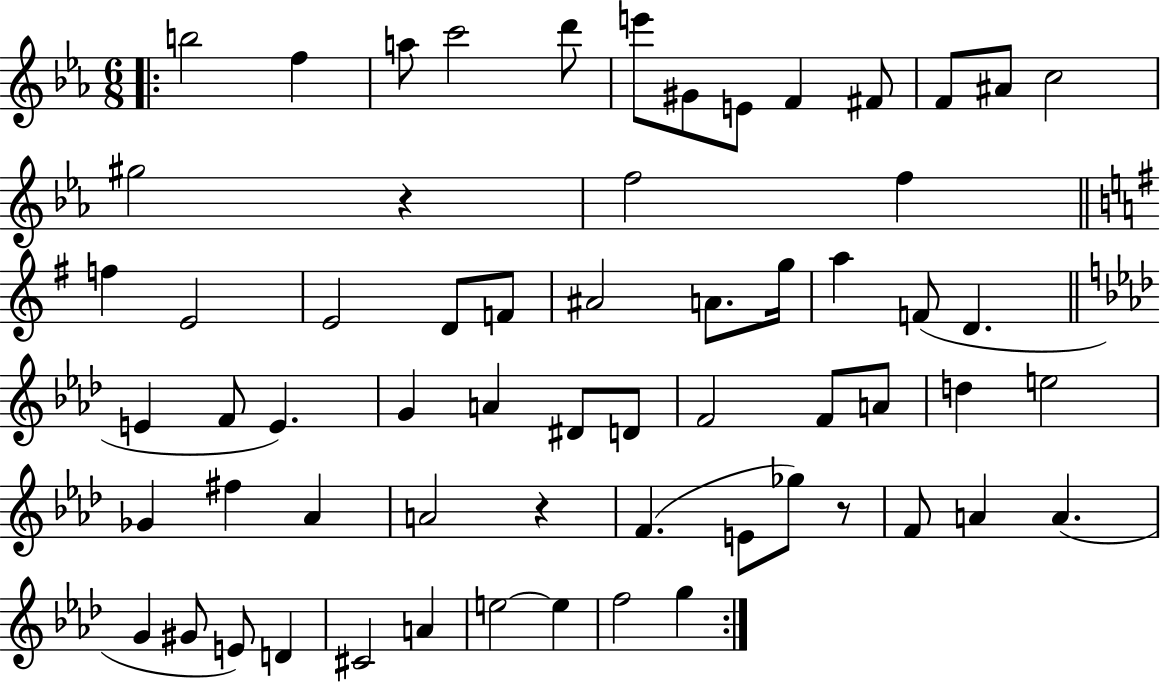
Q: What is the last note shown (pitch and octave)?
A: G5